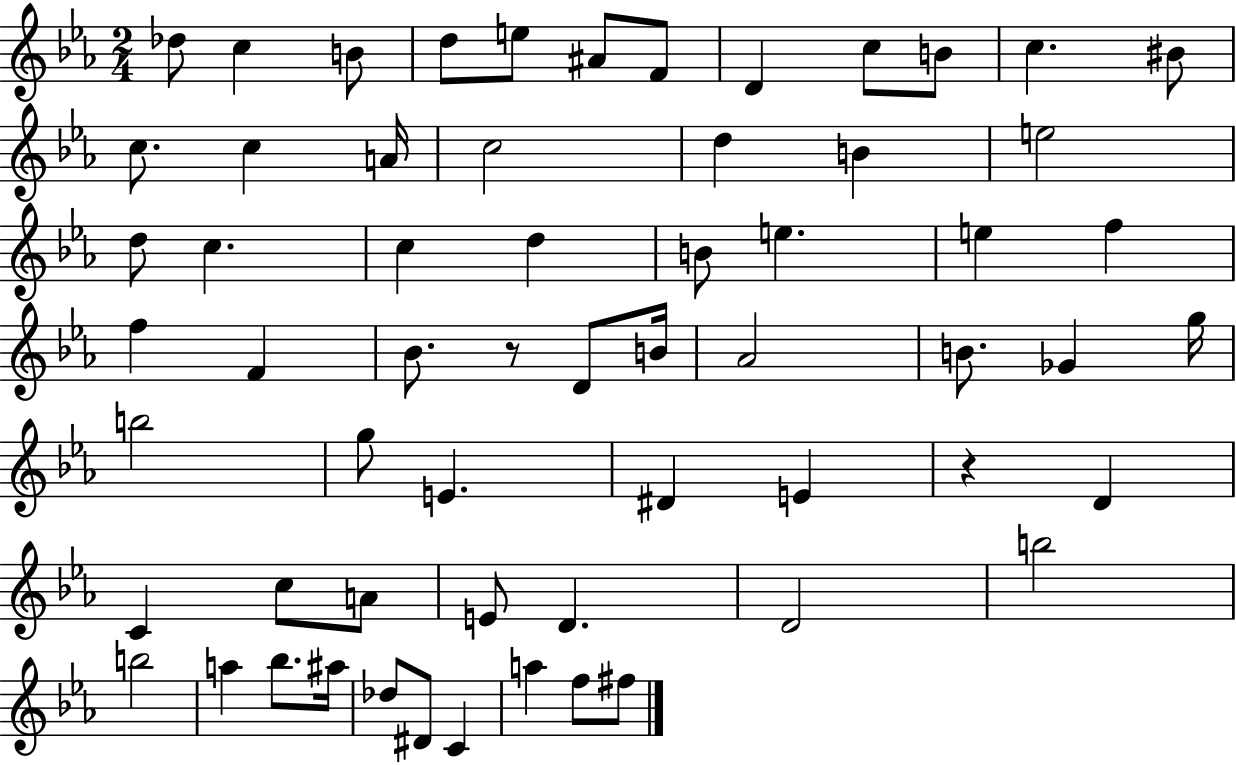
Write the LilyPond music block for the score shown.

{
  \clef treble
  \numericTimeSignature
  \time 2/4
  \key ees \major
  des''8 c''4 b'8 | d''8 e''8 ais'8 f'8 | d'4 c''8 b'8 | c''4. bis'8 | \break c''8. c''4 a'16 | c''2 | d''4 b'4 | e''2 | \break d''8 c''4. | c''4 d''4 | b'8 e''4. | e''4 f''4 | \break f''4 f'4 | bes'8. r8 d'8 b'16 | aes'2 | b'8. ges'4 g''16 | \break b''2 | g''8 e'4. | dis'4 e'4 | r4 d'4 | \break c'4 c''8 a'8 | e'8 d'4. | d'2 | b''2 | \break b''2 | a''4 bes''8. ais''16 | des''8 dis'8 c'4 | a''4 f''8 fis''8 | \break \bar "|."
}